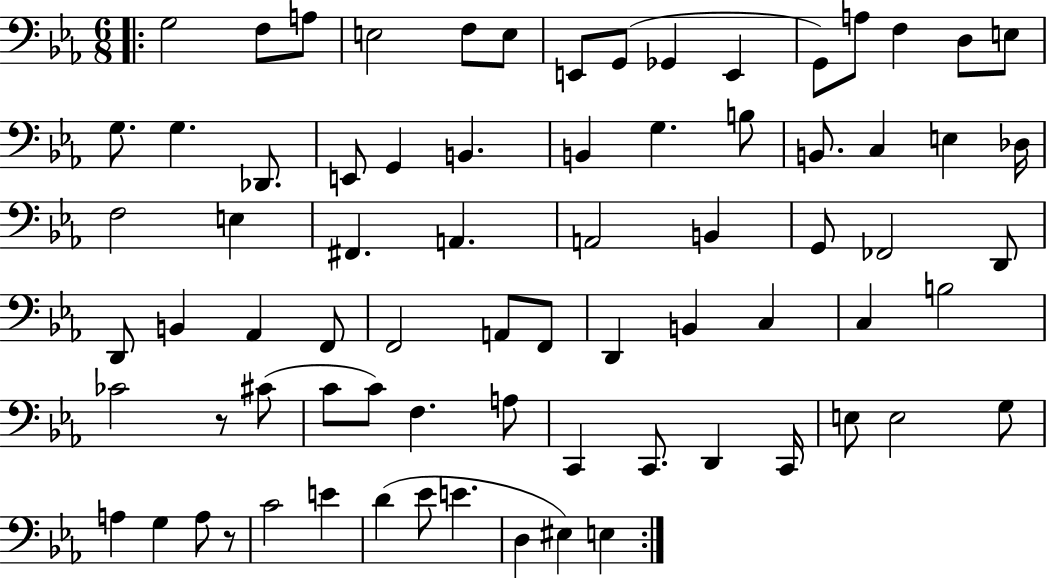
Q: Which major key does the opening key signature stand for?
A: Eb major